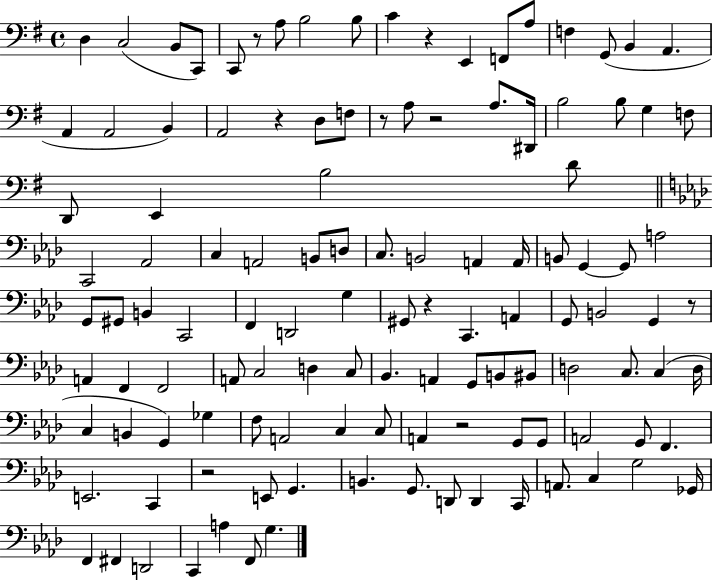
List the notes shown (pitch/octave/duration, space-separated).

D3/q C3/h B2/e C2/e C2/e R/e A3/e B3/h B3/e C4/q R/q E2/q F2/e A3/e F3/q G2/e B2/q A2/q. A2/q A2/h B2/q A2/h R/q D3/e F3/e R/e A3/e R/h A3/e. D#2/s B3/h B3/e G3/q F3/e D2/e E2/q B3/h D4/e C2/h Ab2/h C3/q A2/h B2/e D3/e C3/e. B2/h A2/q A2/s B2/e G2/q G2/e A3/h G2/e G#2/e B2/q C2/h F2/q D2/h G3/q G#2/e R/q C2/q. A2/q G2/e B2/h G2/q R/e A2/q F2/q F2/h A2/e C3/h D3/q C3/e Bb2/q. A2/q G2/e B2/e B#2/e D3/h C3/e. C3/q D3/s C3/q B2/q G2/q Gb3/q F3/e A2/h C3/q C3/e A2/q R/h G2/e G2/e A2/h G2/e F2/q. E2/h. C2/q R/h E2/e G2/q. B2/q. G2/e. D2/e D2/q C2/s A2/e. C3/q G3/h Gb2/s F2/q F#2/q D2/h C2/q A3/q F2/e G3/q.